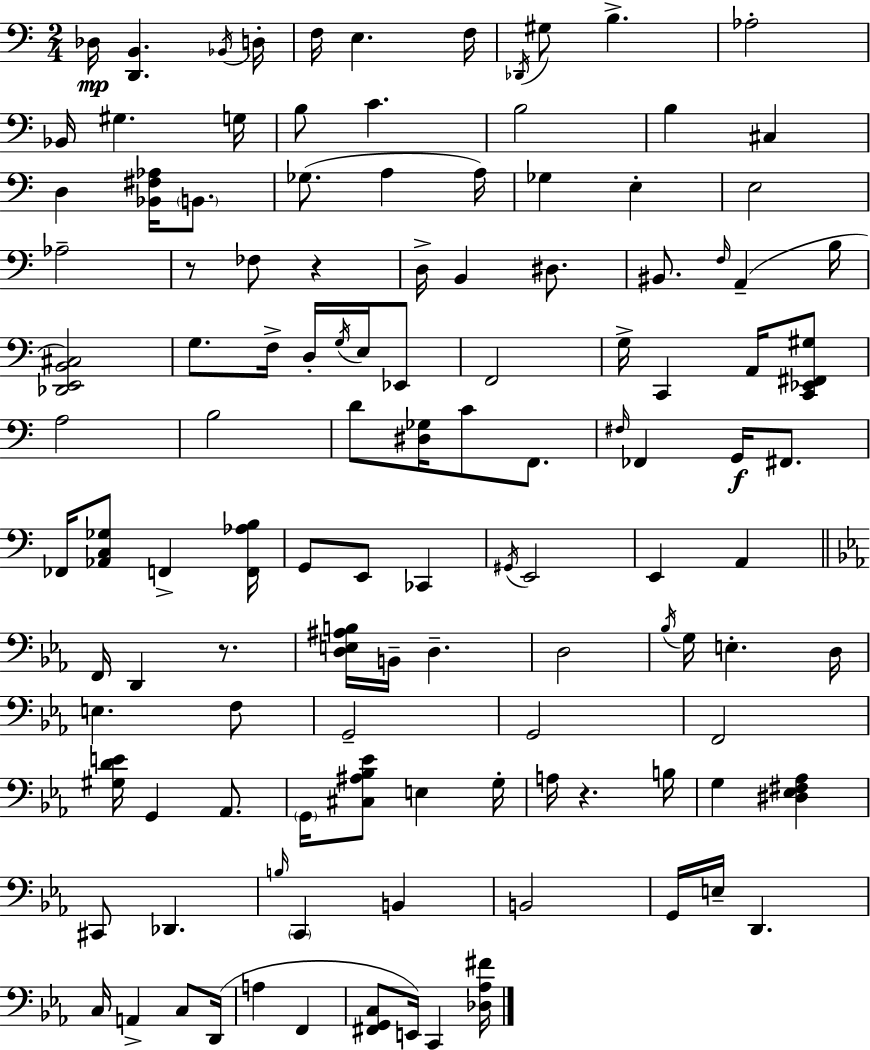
Db3/s [D2,B2]/q. {Bb2/s} D3/s F3/s E3/q. F3/s {Db2/s} G#3/e B3/q. Ab3/h Bb2/s G#3/q. G3/s B3/e C4/q. B3/h B3/q C#3/q D3/q [Bb2,F#3,Ab3]/s B2/e. Gb3/e. A3/q A3/s Gb3/q E3/q E3/h Ab3/h R/e Fb3/e R/q D3/s B2/q D#3/e. B#2/e. {F3/s} A2/q B3/s [Db2,E2,B2,C#3]/h G3/e. F3/s D3/s {G3/s} E3/s Eb2/e F2/h G3/s C2/q A2/s [C2,Eb2,F#2,G#3]/e A3/h B3/h D4/e [D#3,Gb3]/s C4/e F2/e. {F#3/s} Fb2/q G2/s F#2/e. Fb2/s [Ab2,C3,Gb3]/e F2/q [F2,Ab3,B3]/s G2/e E2/e Cb2/q {G#2/s} E2/h E2/q A2/q F2/s D2/q R/e. [D3,E3,A#3,B3]/s B2/s D3/q. D3/h {Bb3/s} G3/s E3/q. D3/s E3/q. F3/e G2/h G2/h F2/h [G#3,D4,E4]/s G2/q Ab2/e. G2/s [C#3,A#3,Bb3,Eb4]/e E3/q G3/s A3/s R/q. B3/s G3/q [D#3,Eb3,F#3,Ab3]/q C#2/e Db2/q. {B3/s} C2/q B2/q B2/h G2/s E3/s D2/q. C3/s A2/q C3/e D2/s A3/q F2/q [F#2,G2,C3]/e E2/s C2/q [Db3,Ab3,F#4]/s